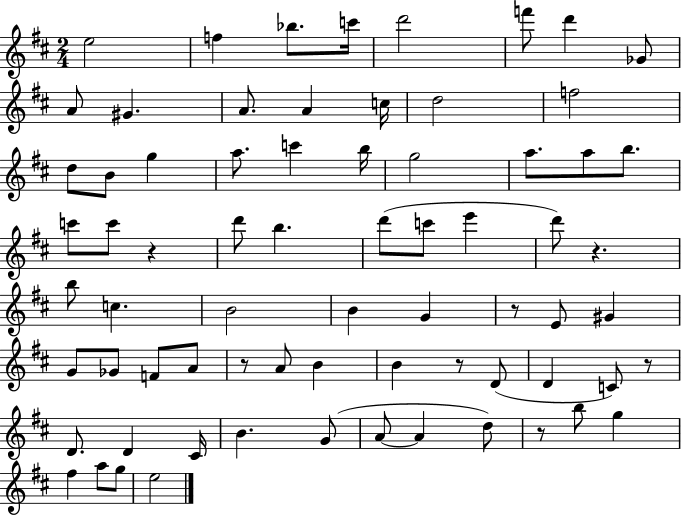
E5/h F5/q Bb5/e. C6/s D6/h F6/e D6/q Gb4/e A4/e G#4/q. A4/e. A4/q C5/s D5/h F5/h D5/e B4/e G5/q A5/e. C6/q B5/s G5/h A5/e. A5/e B5/e. C6/e C6/e R/q D6/e B5/q. D6/e C6/e E6/q D6/e R/q. B5/e C5/q. B4/h B4/q G4/q R/e E4/e G#4/q G4/e Gb4/e F4/e A4/e R/e A4/e B4/q B4/q R/e D4/e D4/q C4/e R/e D4/e. D4/q C#4/s B4/q. G4/e A4/e A4/q D5/e R/e B5/e G5/q F#5/q A5/e G5/e E5/h